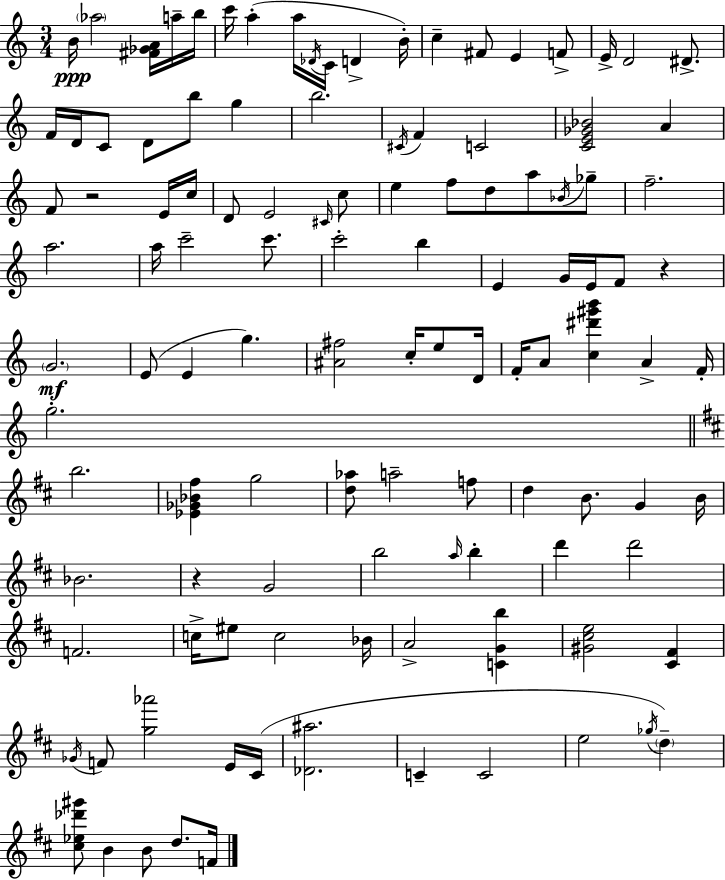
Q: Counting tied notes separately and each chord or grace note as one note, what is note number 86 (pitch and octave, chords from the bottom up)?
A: D6